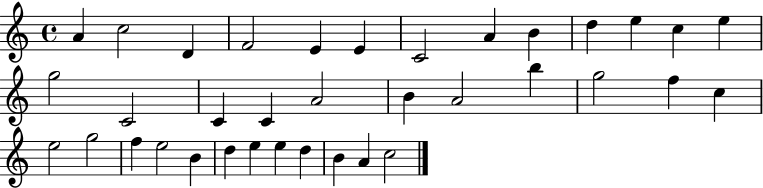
A4/q C5/h D4/q F4/h E4/q E4/q C4/h A4/q B4/q D5/q E5/q C5/q E5/q G5/h C4/h C4/q C4/q A4/h B4/q A4/h B5/q G5/h F5/q C5/q E5/h G5/h F5/q E5/h B4/q D5/q E5/q E5/q D5/q B4/q A4/q C5/h